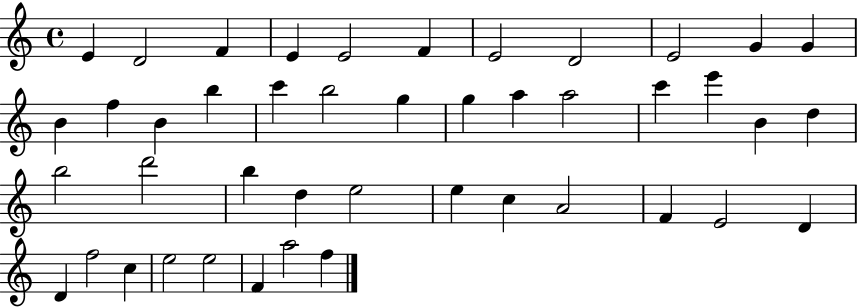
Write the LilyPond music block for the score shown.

{
  \clef treble
  \time 4/4
  \defaultTimeSignature
  \key c \major
  e'4 d'2 f'4 | e'4 e'2 f'4 | e'2 d'2 | e'2 g'4 g'4 | \break b'4 f''4 b'4 b''4 | c'''4 b''2 g''4 | g''4 a''4 a''2 | c'''4 e'''4 b'4 d''4 | \break b''2 d'''2 | b''4 d''4 e''2 | e''4 c''4 a'2 | f'4 e'2 d'4 | \break d'4 f''2 c''4 | e''2 e''2 | f'4 a''2 f''4 | \bar "|."
}